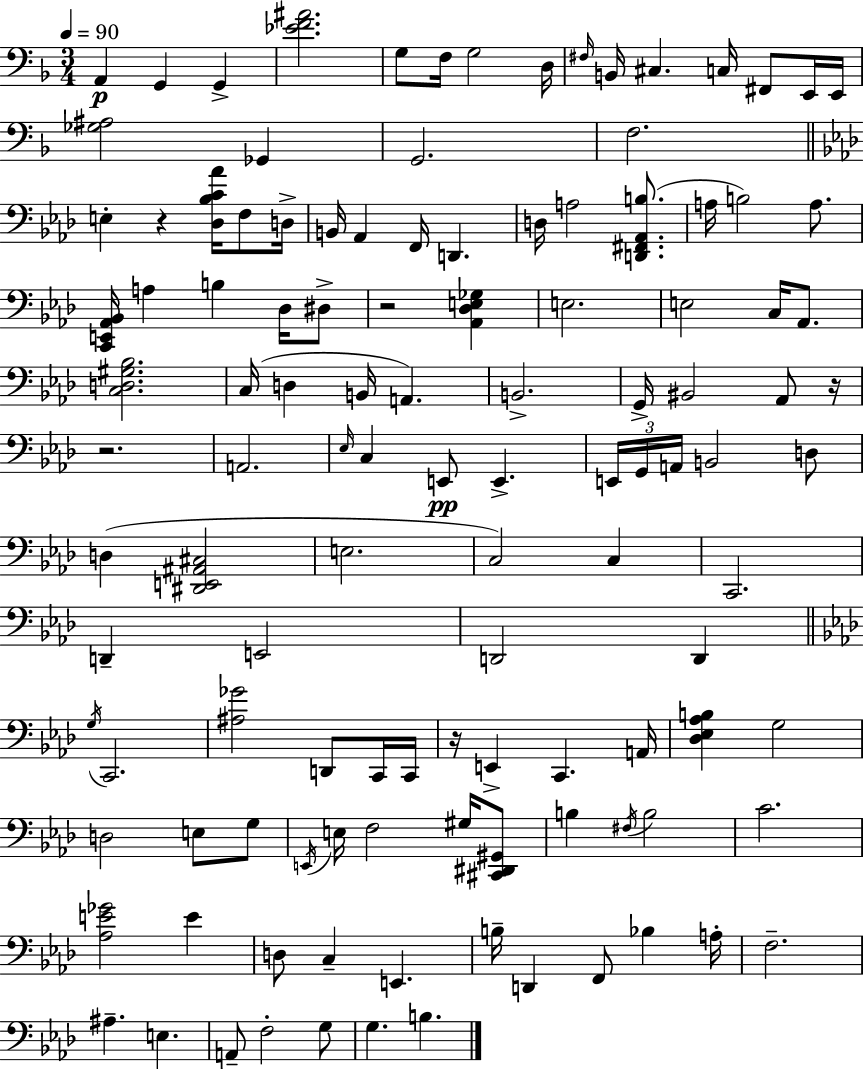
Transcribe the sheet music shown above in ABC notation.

X:1
T:
M:3/4
L:1/8
Q:1/4=90
K:Dm clef=bass
!p!A,,2 G,,2 !accent!G,,2 | [_EF^A]6 | G, F,/2 G,4 D,/2 | {^F,/2} =B,,/2 ^C,3 =C,/2 ^F,, E,,/2 E,,/2 |
[_G,^A,]4 _G,,2 | G,,6 | F,6 ||
K:Fm clef=bass
.=E,2 z2 [D,B,CA]/2 F, !accent!=D,/2 | =B,,/2 A,,2 F,,/2 =D,,3 | =D,/2 =A,4 ([=D,,^F,,_A,,=B,]3/2 | =A,/2 =B,4) =A,3/2 |
[C,,=E,,A,,B,,]/2 =A,2 =B,2 D,/2 !accent!^D, | z4 [A,,D,=E,_G,]2 | =E,6 | =E,4 C,/2 A,,3/2 |
[C,=D,^G,B,]6 | (C,/2 =D,2 =B,,/2 =A,,3) | !accent!=B,,6 | !accent!G,,/2 ^B,,4 A,, z/2 |
z6 | =A,,6 | {E,/2} C,2 !pp!=E,, !accent!=E,,3 | (3=E,,/2 G,,/2 =A,,/2 =B,,4 =D, |
(=D,2 [^D,,=E,,^A,,^C,]4 | =E,6 | C,4) C,2 | C,,6 |
!tenuto!=D,,2 =E,,4 | =D,,4 =D,,2 ||
K:Ab clef=bass
{/G,/2} C,,6 | [^A,_G]4 =D,, C,,/2 C,,/2 | z/2 !accent!=E,,2 C,,3 =A,,/2 | [D,E,A,=B,]2 G,4 |
=D,4 =E, G, | {/=E,,/2} =E,/2 F,4 ^G,/2 [^C,,^D,,^G,,] | =B,2 {/^F,/2} =B,4 | C6 |
[A,=E_G]4 =E2 | =D, !tenuto!C,2 =E,,3 | !tenuto!=B,/2 =D,,2 F,, _B,2 .=A,/2 | !tenuto!F,6 |
!tenuto!^A,3 =E,3 | !tenuto!=A,, .F,4 G, | G,3 =B,3 |]